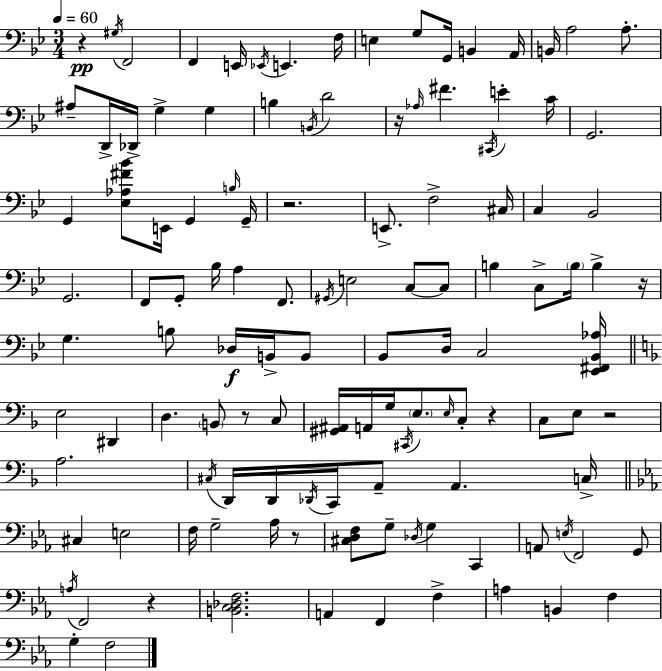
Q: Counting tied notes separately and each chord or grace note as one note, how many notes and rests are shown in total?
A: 120